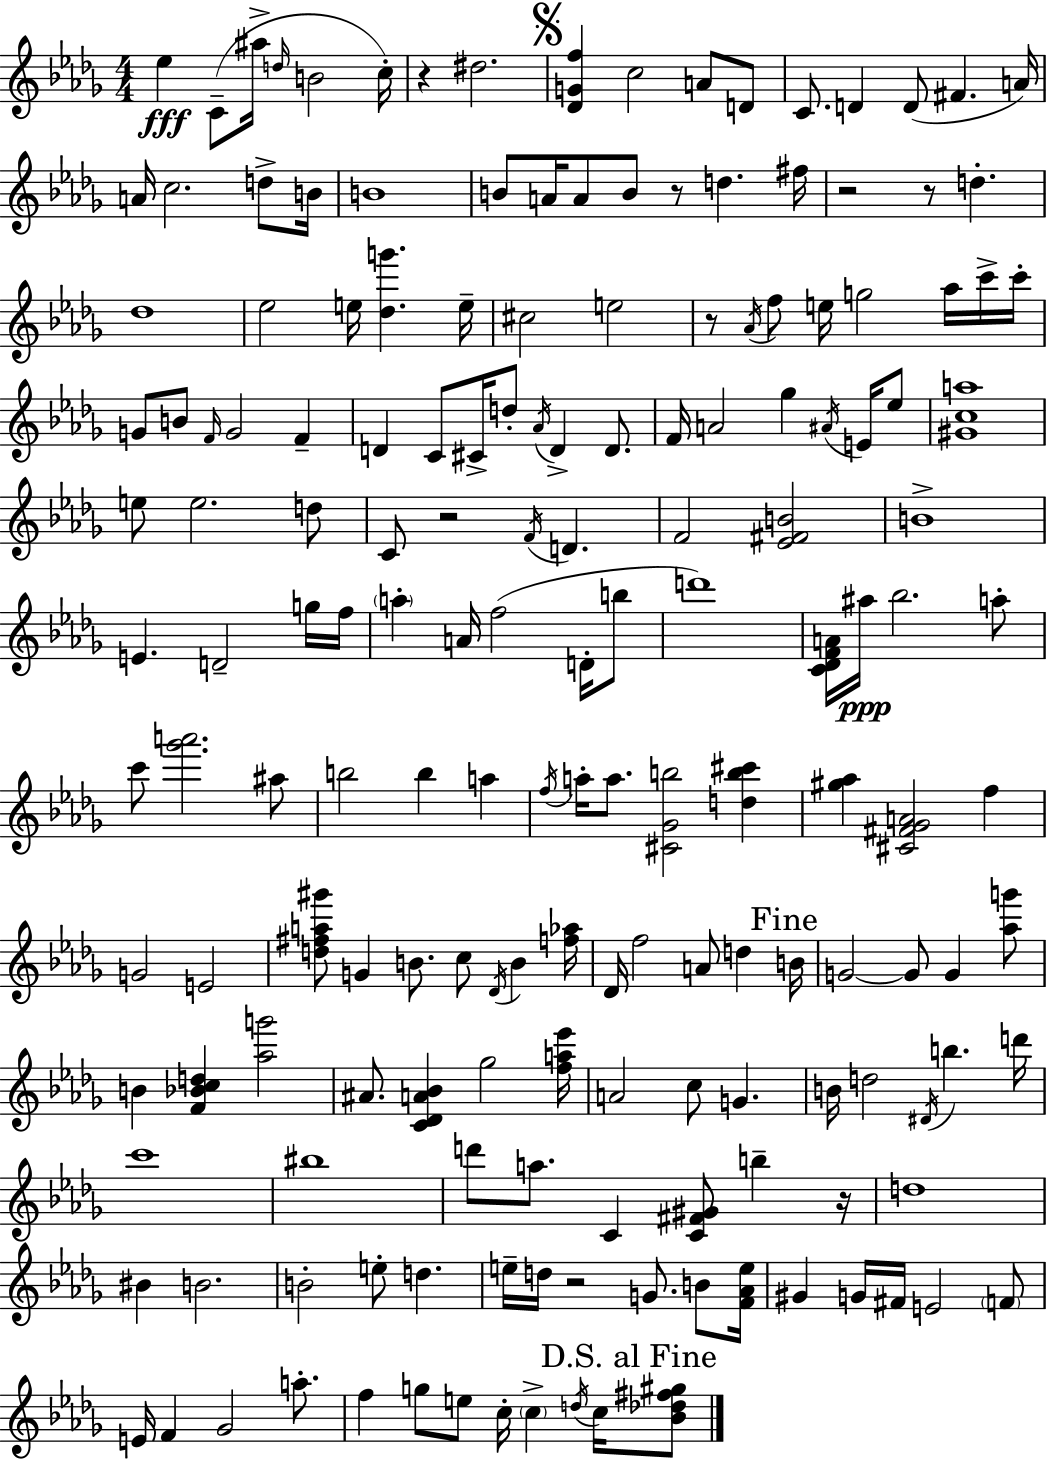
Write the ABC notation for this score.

X:1
T:
M:4/4
L:1/8
K:Bbm
!fff!e2 (!tenuto!C !accent!^a/2 {=d/2} =B4 .c/2) | z2 ^d6 !segno!| [D=Gf]2 c4 =A =D | C3/2 =D2 (=D ^F3 =A/2) |
=A/2 c6 !accent!=d =B/2 | =B8 | =B =A/2 =A =B z =d3 ^f/2 | z4 z .=d3 |
d8 | e4 =e/2 [d=g']3 !tenuto!=e/2 | ^c4 =e4 | z {/A/2} f =e/2 =g4 a/2 !accent!c'/2 .c'/2 |
=G =B {F/2} =G4 !tenuto!F2 | =D2 C !accent!^C/2 .=d {/A/2} !accent!=D2 =D3/2 | F/2 =A4 g2 {/^A/2} =E/2 _e | [^Gc=a]8 |
=e =e6 =d | C z4 {/F/2} =D3 | F4 [E^F=B]4 | !accent!=B8 |
=E3 !tenuto!=D4 =g/2 f/2 | .=a2 =A/2 (f4 .=D/2 =b | =d'8) | [CDF=A]/2 !ppp!^a/2 b6 .=a |
c' [g'=a']6 ^a | =b4 =b2 =a2 | {/f/2} .=a/2 =a3/2 [^CG=b]4 [=d=b^c']2 | [^ga]2 [^C^F_G=A]4 =f2 |
=G4 =E4 | [=d^f=a^g'] =G2 =B3/2 c {/_D/2} =B2 [=f_a]/2 | D/2 f4 =A =d2 =B/2 "^Fine"| =G4- =G =G2 [a=g'] |
=B2 [F_Bc=d]2 [a=g']4 | ^A3/2 [CD=AB]2 g4 [f=ae']/2 | =A4 c =G3 | =B/2 =d4 {/^D/2} =b3 =d'/2 |
c'8 | ^b8 | =d' =a3/2 C2 [C^F^G] !tenuto!=b2 z/2 | =d8 |
^B2 =B6 | .=B4 .=e =d3 | !tenuto!=e/2 =d/2 z4 =G3/2 =B [FA=e]/2 | ^G2 =G/2 ^F/2 =E4 =F |
=E/2 F2 G4 .=a3/2 | f2 =g =e .c/2 !accent!c2 {/=d/2} c/2 [B_d^f^g] "^D.S. al Fine"|]